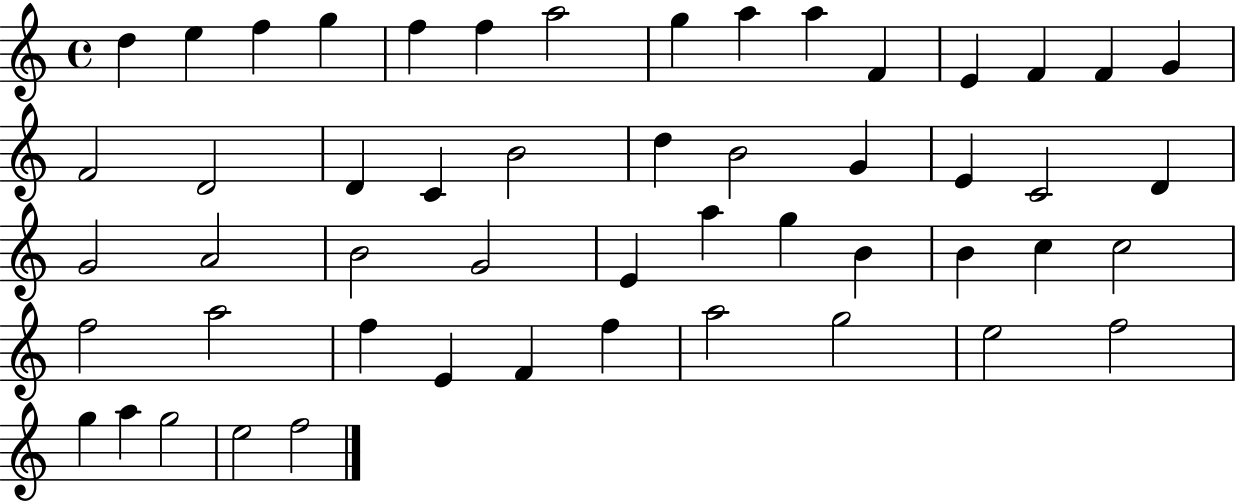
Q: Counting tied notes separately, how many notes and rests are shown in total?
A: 52